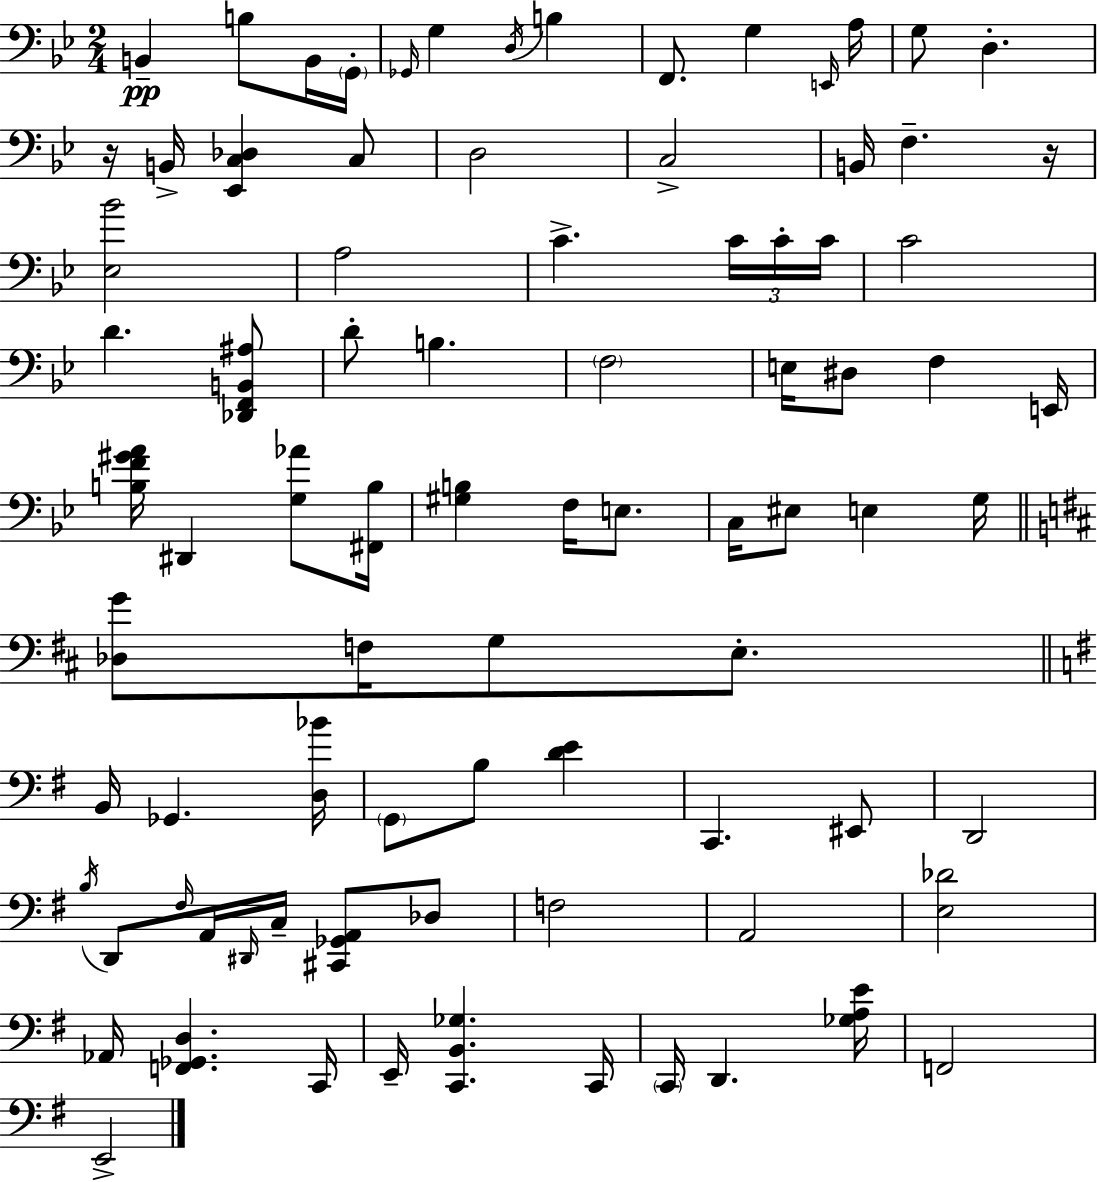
{
  \clef bass
  \numericTimeSignature
  \time 2/4
  \key bes \major
  b,4--\pp b8 b,16 \parenthesize g,16-. | \grace { ges,16 } g4 \acciaccatura { d16 } b4 | f,8. g4 \grace { e,16 } a16 | g8 d4.-. | \break r16 b,16-> <ees, c des>4 c8 | d2 | c2-> | b,16 f4.-- r16 | \break <ees bes'>2 | a2 | c'4.-> \tuplet 3/2 { c'16 c'16-. c'16 } | c'2 | \break d'4. <des, f, b, ais>8 | d'8-. b4. | \parenthesize f2 | e16 dis8 f4 e,16 | \break <b f' gis' a'>16 dis,4 <g aes'>8 <fis, b>16 | <gis b>4 f16 e8. | c16 eis8 e4 g16 | \bar "||" \break \key b \minor <des g'>8 f16 g8 e8.-. | \bar "||" \break \key g \major b,16 ges,4. <d bes'>16 | \parenthesize g,8 b8 <d' e'>4 | c,4. eis,8 | d,2 | \break \acciaccatura { b16 } d,8 \grace { fis16 } a,16 \grace { dis,16 } c16-- <cis, ges, a,>8 des8 | f2 | a,2 | <e des'>2 | \break aes,16 <f, ges, d>4. c,16 | e,16-- <c, b, ges>4. c,16 | \parenthesize c,16 d,4. <ges a e'>16 | f,2 | \break e,2-> | \bar "|."
}